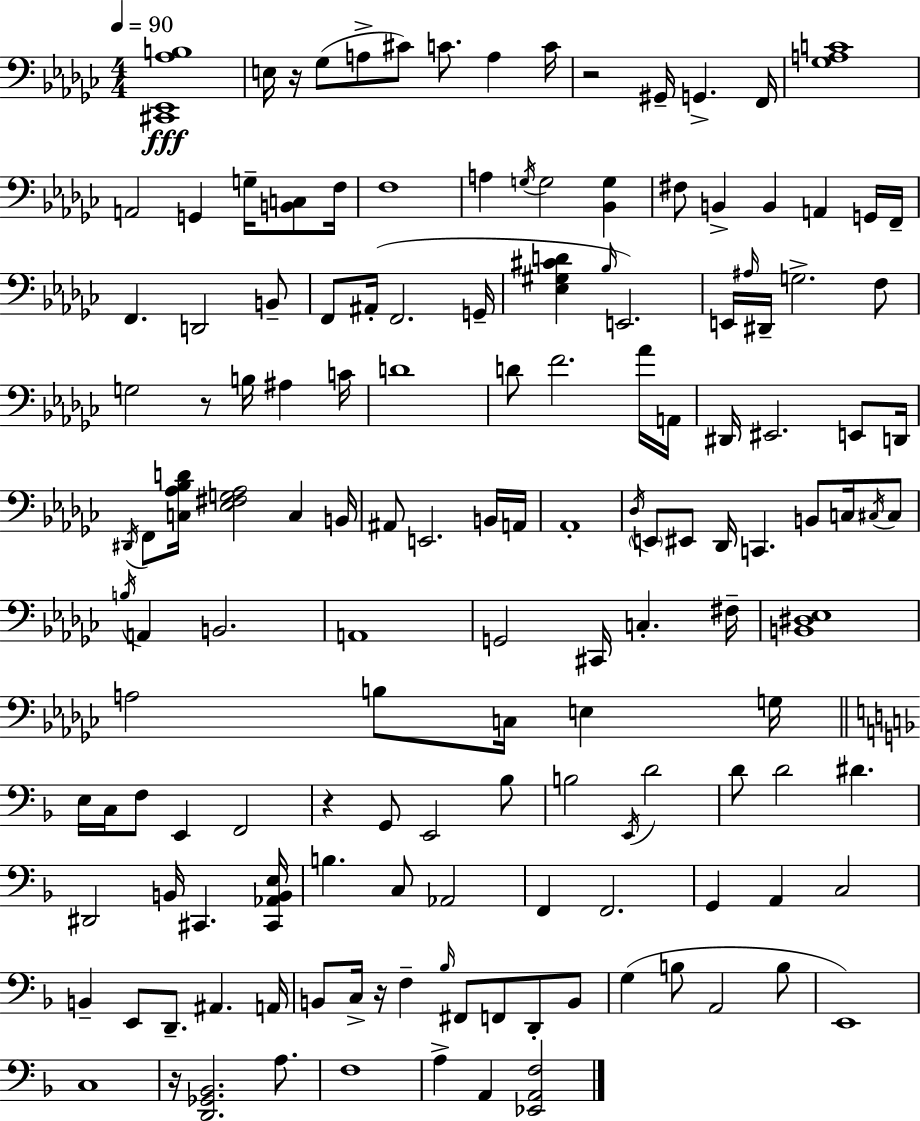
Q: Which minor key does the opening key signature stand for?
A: Eb minor